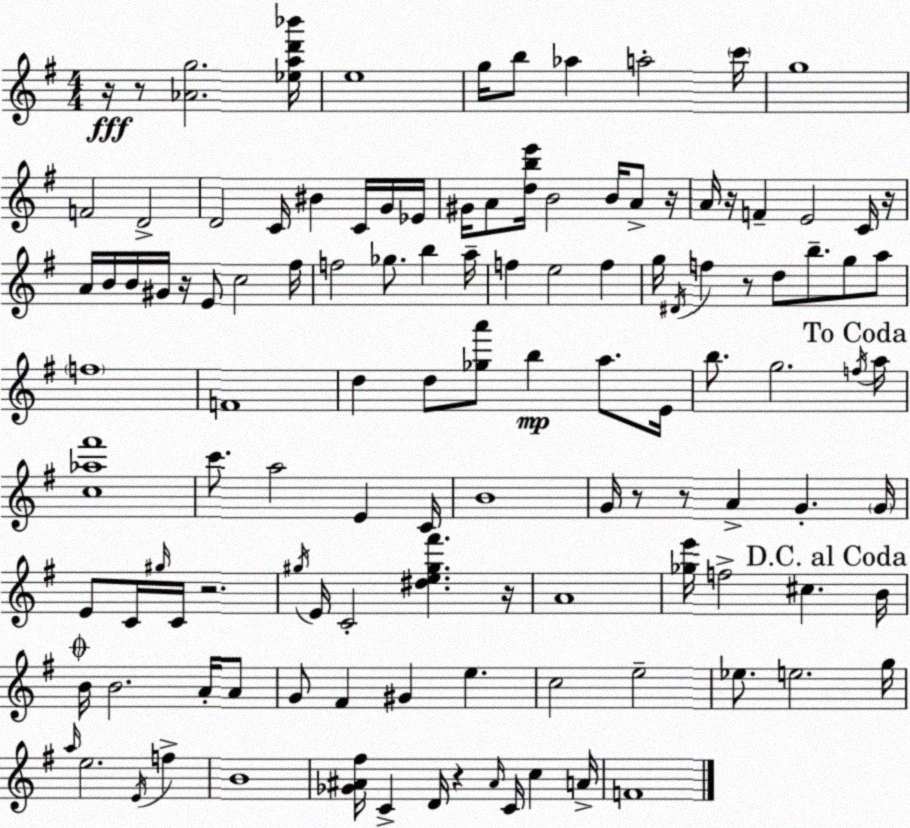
X:1
T:
M:4/4
L:1/8
K:Em
!fff!z/2 z [_Ag]6 [_e=ad'_b']/2 | e8 | g/2 b _a2 .=a4 c'/2 | g8 |
=F4 !accent!D4 | D4 C/2 ^B2 C/2 G/2 _E/2 | ^G/2 A [dbe']/2 B4 B/2 !accent!A z/2 | A/2 z/2 !tenuto!=F2 E4 C/2 z/2 |
A/2 B/2 B/2 ^G/2 z/2 E c4 f/2 | =f4 _g3/2 b2 !tenuto!a/2 | =f2 e4 =f2 | g/2 {/^D/2} =f2 z =d !tenuto!b3/2 g a |
=f8 | =F8 | d2 d [_ga'] !mp!b2 a3/2 E/2 | b3/2 g6 {/=f/2} a/2 "^To Coda"|
[c_af']8 | c'3/2 a4 E2 C/2 | B8 | G/2 z z !accent!A2 .G3 G/2 |
E C/2 {^g/2} C/2 z6 | {/^g/2} E/2 .C4 [^de^gf']3 z/2 | A8 | [_ge']/2 !accent!=f4 ^c3 B/2 "^D.C. al Coda"|
!coda!B/2 B6 .A/2 A | G F2 ^G2 e3 | c4 !tenuto!e4 | _e3/2 =e6 g/2 |
{a/2} e6 {/E/2} !accent!=f2 | B8 | [_G^Af]/2 !accent!C2 D/2 z2 {^A/2} C/2 c2 !accent!=A/2 | =F8 |]